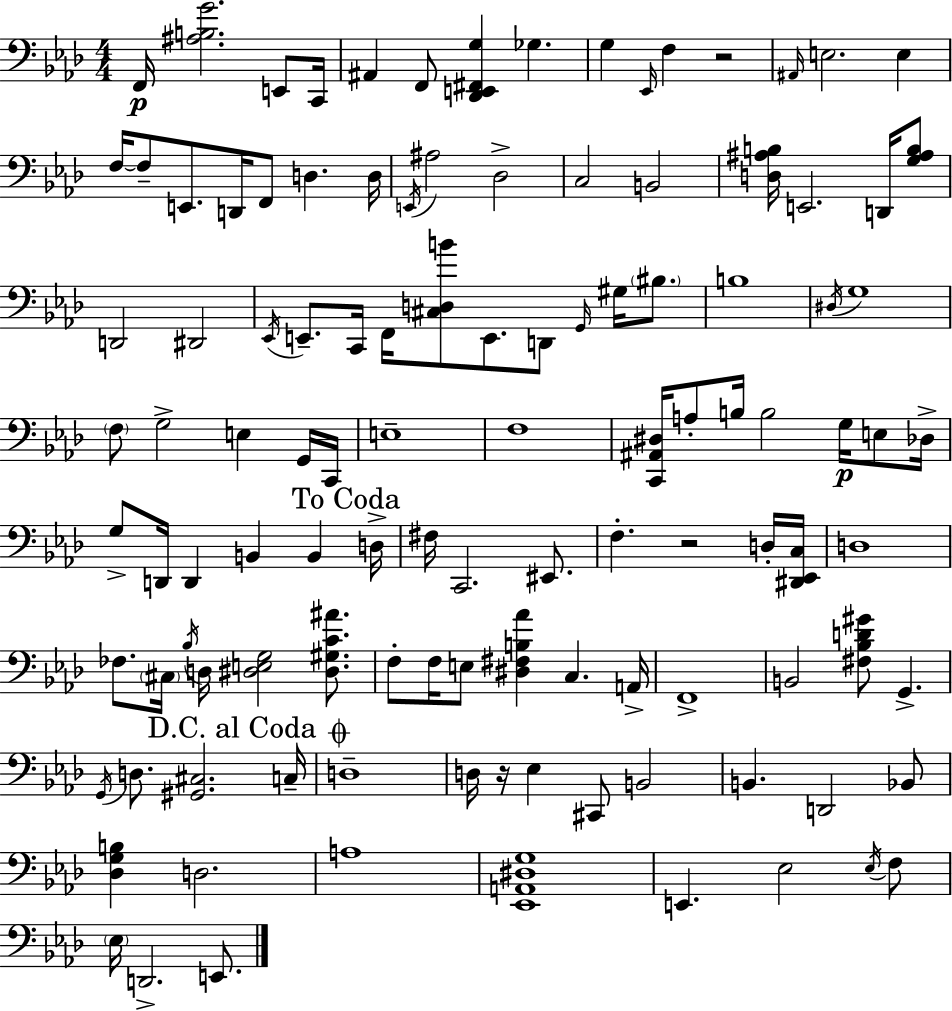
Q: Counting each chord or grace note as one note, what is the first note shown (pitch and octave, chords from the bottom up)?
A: F2